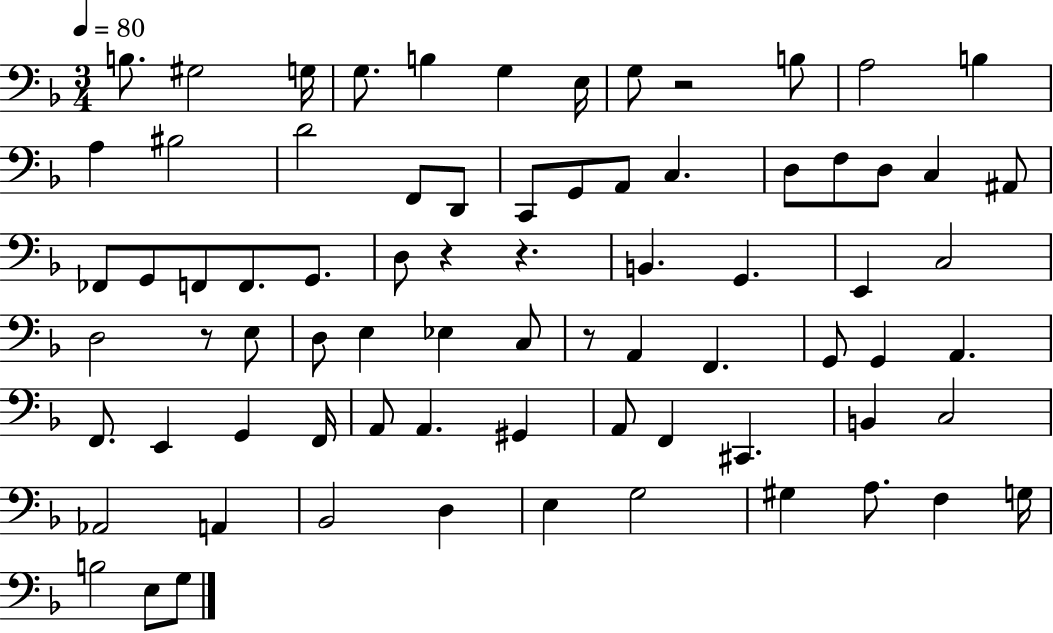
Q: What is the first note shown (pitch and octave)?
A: B3